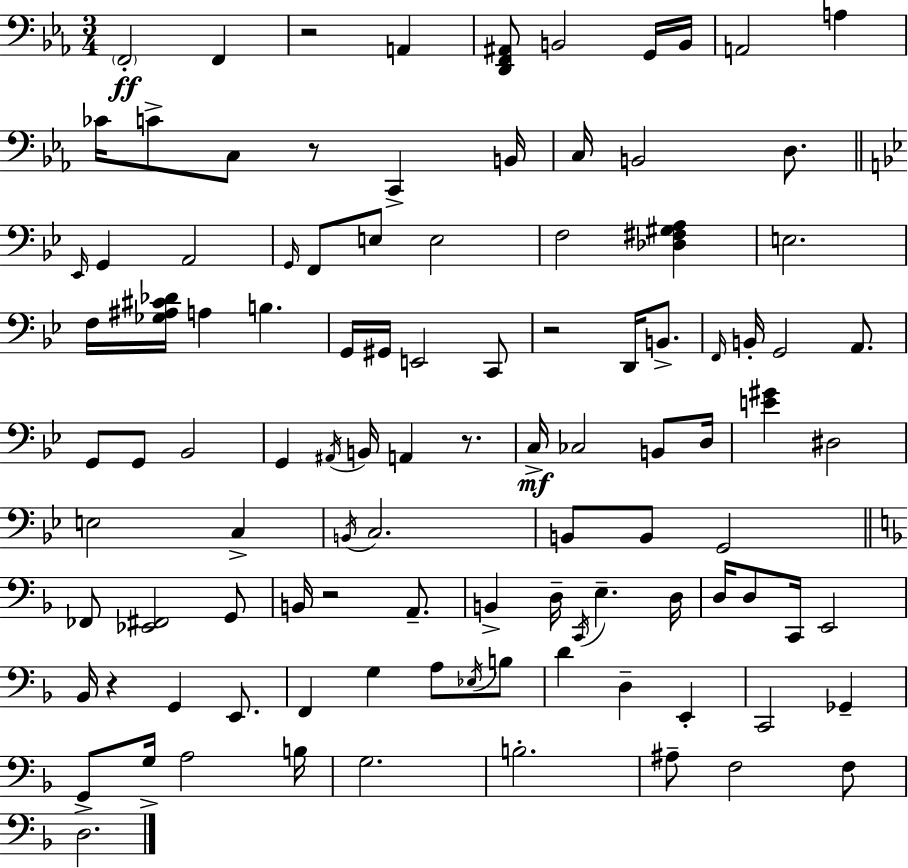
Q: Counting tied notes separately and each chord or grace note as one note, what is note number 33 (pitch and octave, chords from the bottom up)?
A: G#2